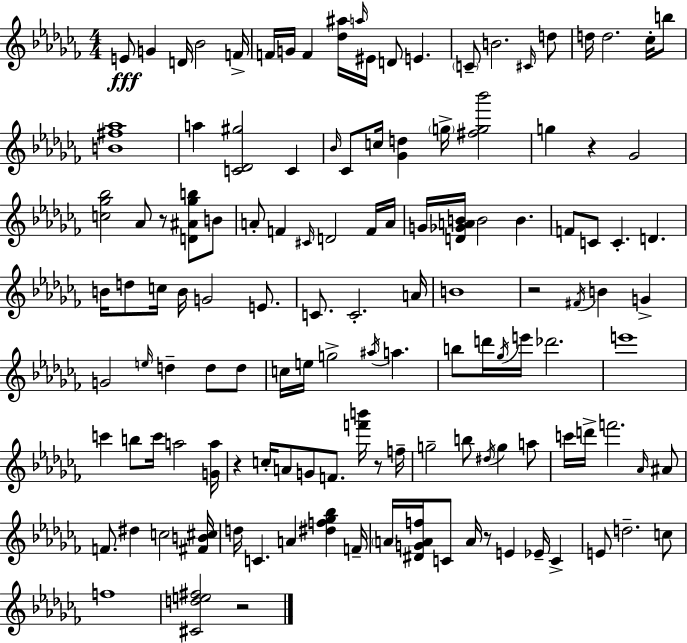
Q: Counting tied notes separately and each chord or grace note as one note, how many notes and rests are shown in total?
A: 129